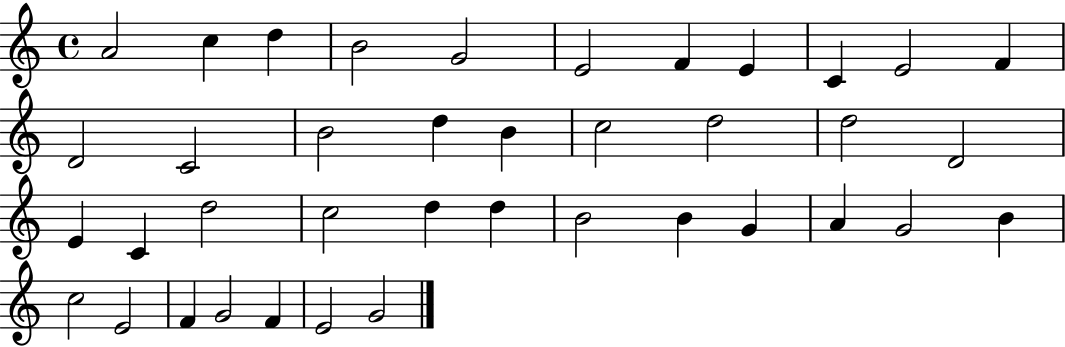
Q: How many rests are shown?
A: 0